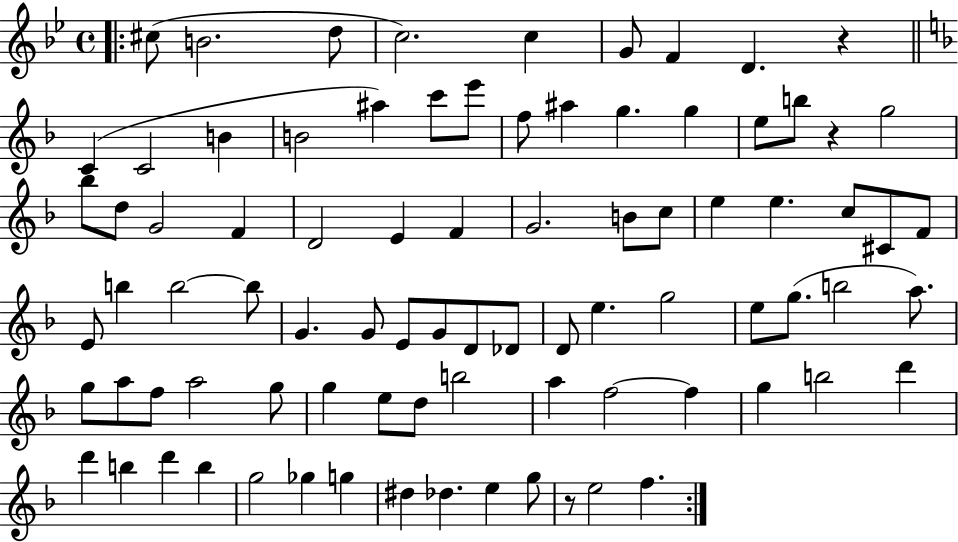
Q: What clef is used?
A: treble